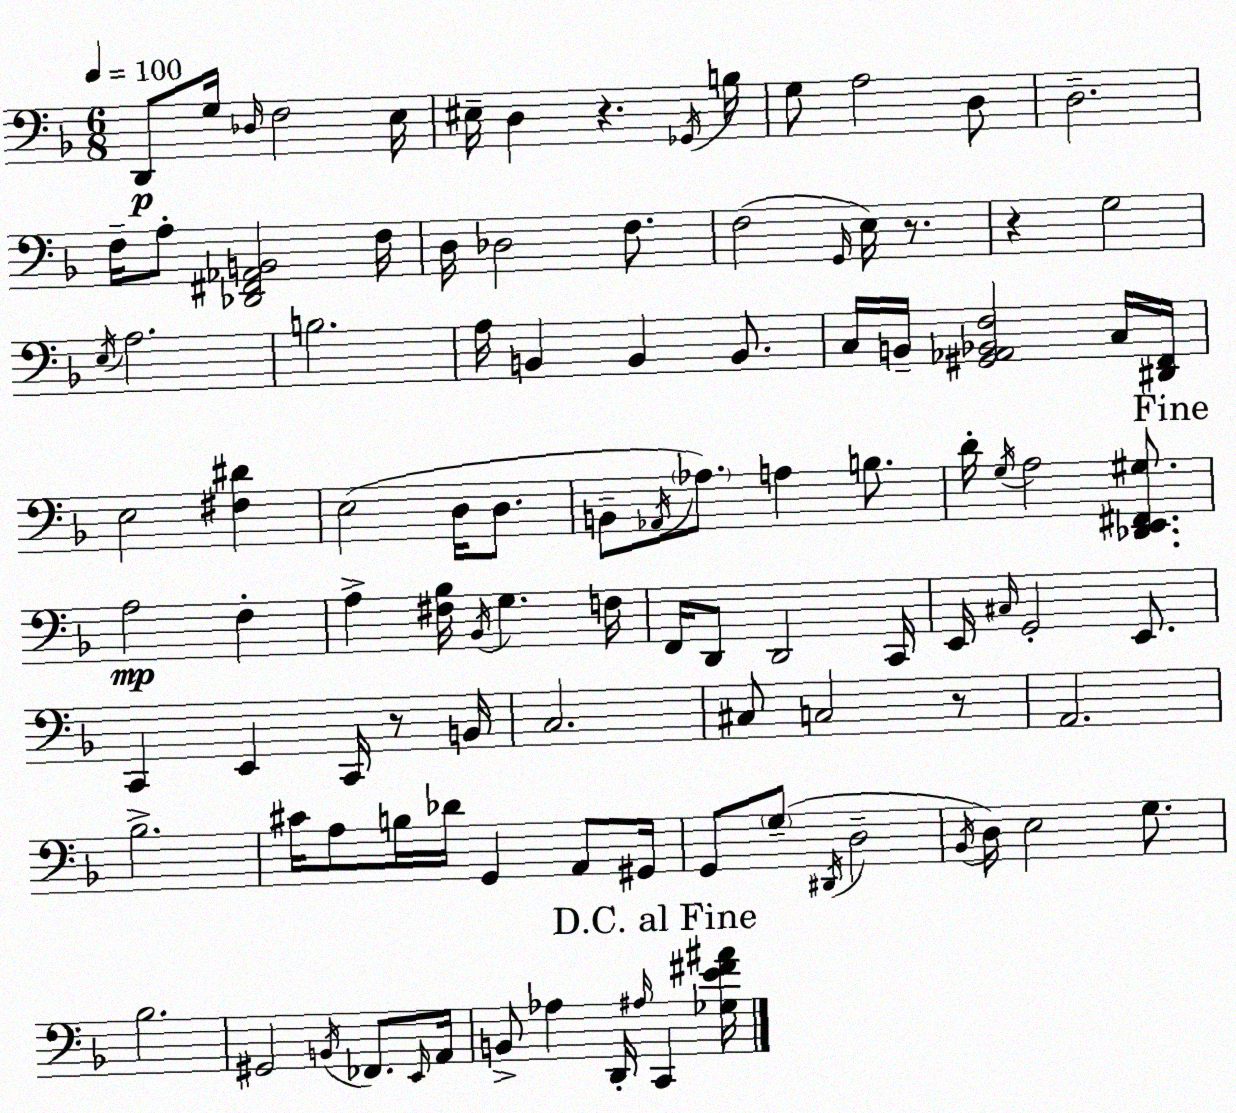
X:1
T:
M:6/8
L:1/8
Q:1/4=100
K:Dm clef=bass
!p!D,, G,/2 {_D,/2} F,4 E,/2 | !tenuto!^E,/2 D,2 z3 {/_G,,/2} =B,/2 | G, A,4 D, | !tenuto!D,6 |
!tenuto!F,/2 .A, [_D,,^F,,_A,,=B,,]4 =F,/2 | D,/2 _D,4 F,3/2 | (F,4 {G,,/2} E,/2) z3/2 | z2 G,4 |
{/E,/2} A,6 | =B,6 | A,/2 =B,,2 =B,,2 =B,,3/2 | C,/2 !tenuto!=B,,/2 [^G,,_A,,_B,,F,]4 C,/2 [^D,,F,,]/2 |
E,4 [^F,^D]2 | (E,4 D,/2 D,3/2 | !tenuto!=B,, {/_A,,/2} _A,3/2) =A,2 =B,3/2 | .D/2 {/G,/2} A,4 [_D,,E,,^F,,^G,]3/2 "^Fine"|
!mp!A,4 .F,2 | !accent!A,2 [^F,B,]/2 {/B,,/2} G,3 =F,/2 | F,,/2 D,, D,,4 C,,/2 | E,,/2 {^C,/2} .G,,4 E,,3/2 |
C,,2 E,,2 C,,/2 z =B,,/2 | C,6 | ^C, =C,4 z | A,,6 |
!accent!B,6 | ^C/2 A, =B,/2 _D/2 G,,2 A,, ^G,,/2 | G,, (!tenuto!G, {/^D,,/2} !tenuto!=D,4 | {/B,,/2} D,/2) E,4 G,3/2 |
B,6 | ^G,,4 {/=B,,/2} _F,,3/2 {E,,/2} A,,/2 | !accent!=B,, _A,2 .D,,/2 {^A,/2} C,,2 [_G,E^F^A]/2 "^D.C. al Fine"|]